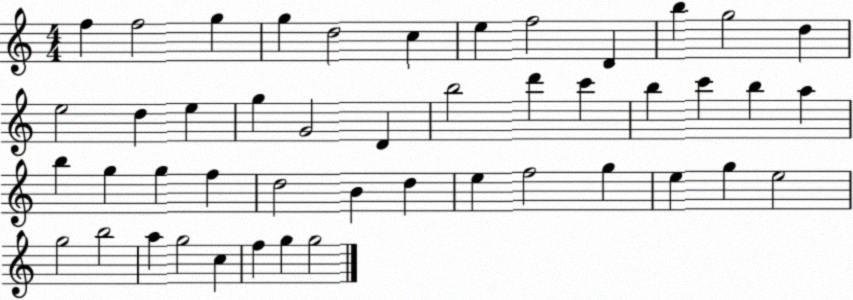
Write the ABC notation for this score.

X:1
T:
M:4/4
L:1/8
K:C
f2 f4 g2 | g2 d4 c2 | e2 f4 D2 | b2 g4 d2 |
e4 d2 e2 | g2 G4 D2 | b4 d'2 c'2 | b2 c'2 b2 a2 |
b2 g2 g2 f2 | d4 B2 d2 | e2 f4 g2 | e2 g2 e4 |
g4 b4 | a2 g4 c2 | f2 g2 g4 |]